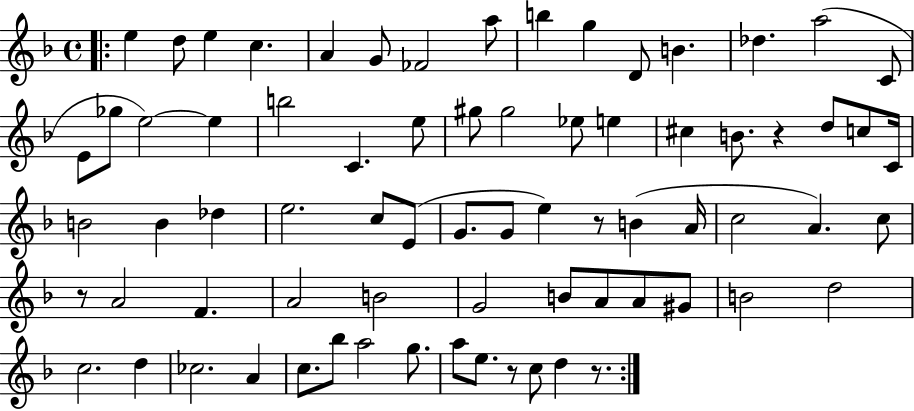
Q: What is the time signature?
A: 4/4